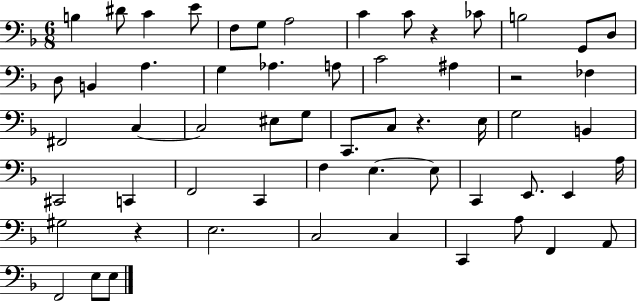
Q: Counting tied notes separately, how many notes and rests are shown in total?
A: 58